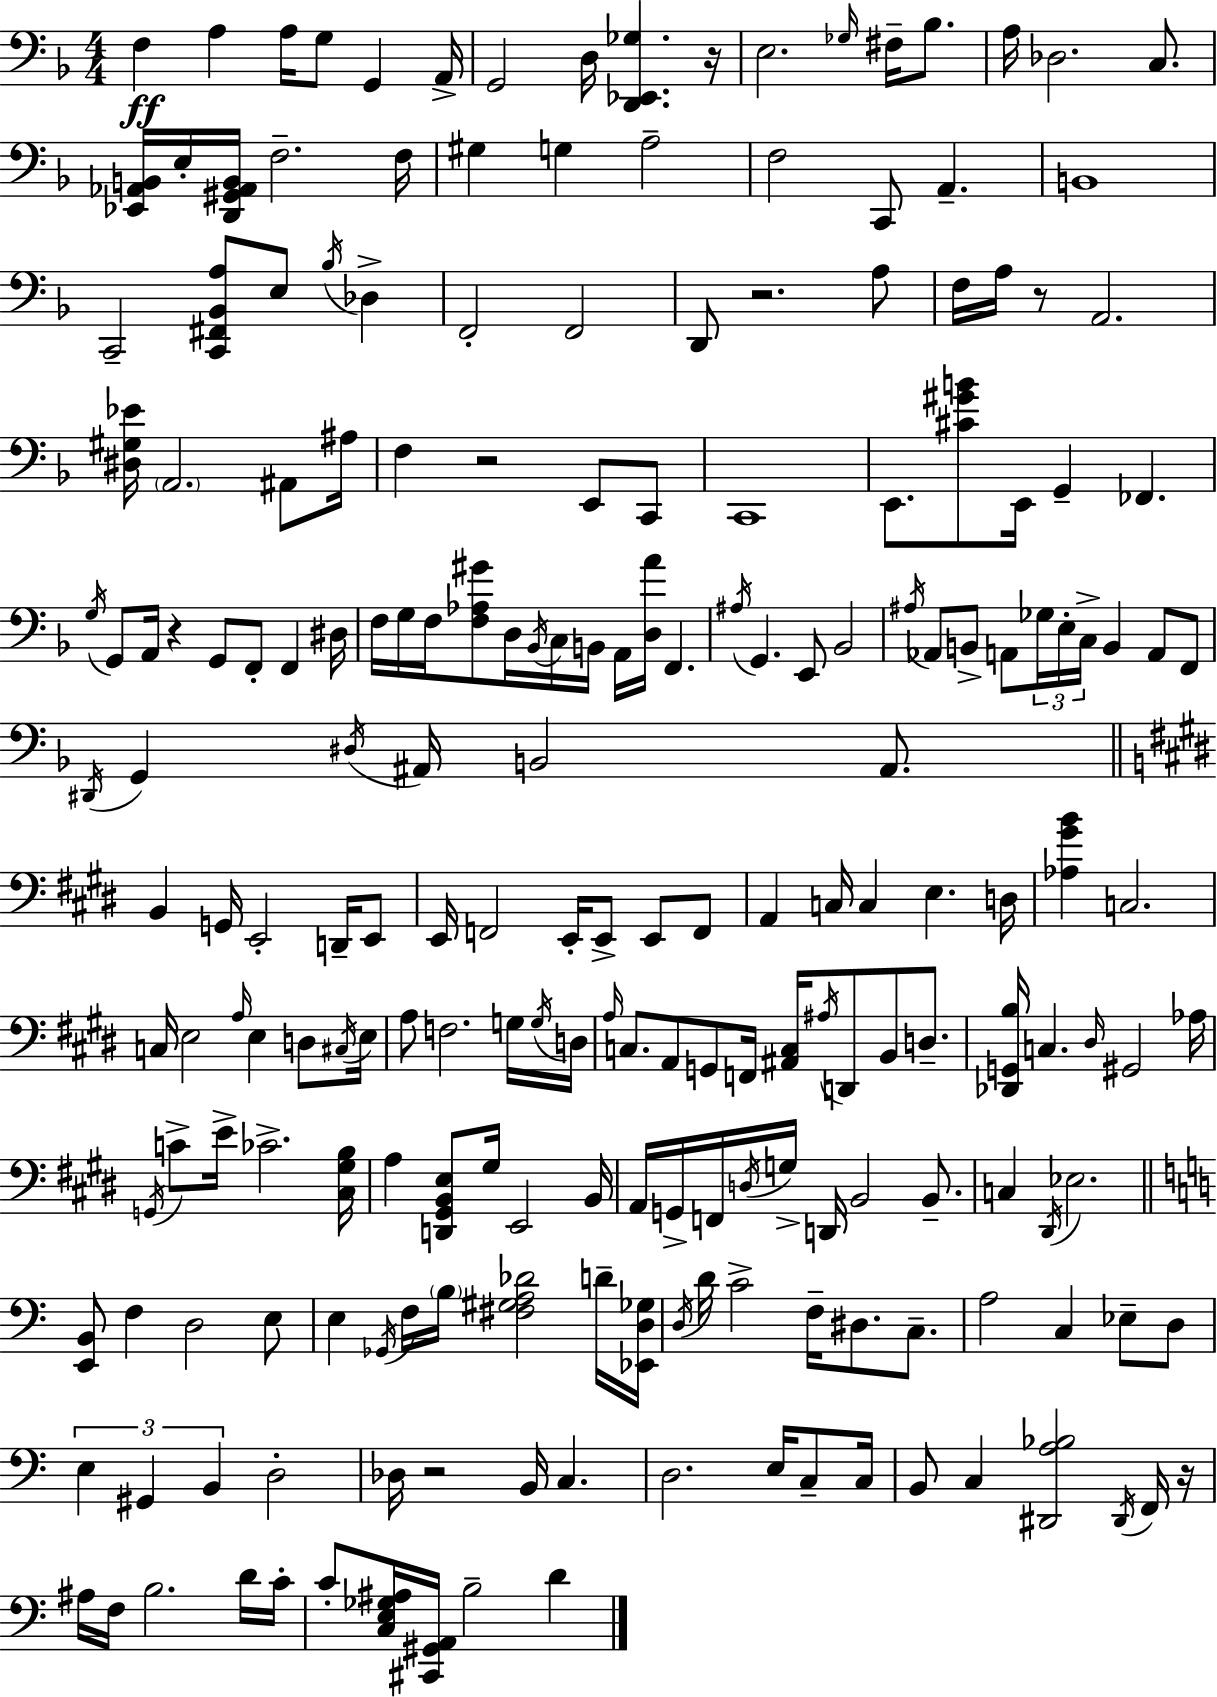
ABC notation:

X:1
T:
M:4/4
L:1/8
K:F clef=bass
!ff!F,2 A,2 A,/2 G, G,,2 !accent!A,,/2 | G,,4 D,/2 [D,,_E,,_G,]3 z/2 | E,6 {_G,/2} !tenuto!^F,/2 B,3/2 | A,/2 _D,6 C,3/2 |
[_E,,_A,,=B,,]/2 .=E,/2 [D,,^G,,_A,,=B,,]/2 !tenuto!F,6 F,/2 | ^G,2 =G,2 !tenuto!A,4 | F,4 C,, !tenuto!A,,3 | =B,,8 |
!tenuto!C,,4 [C,,^F,,B,,A,] E, {/B,/2} !accent!_D,2 | .F,,4 F,,4 | D,, z6 A, | F,/2 A,/2 z A,,6 |
[^D,^G,_E]/2 A,,6 ^A,, ^A,/2 | F,2 z4 E,, C,, | C,,8 | E,,3/2 [^C^G=B] E,,/2 !tenuto!=G,,2 _F,,3 |
{/G,/2} G,, A,,/2 z2 G,, .F,, F,,2 ^D,/2 | F,/2 G,/2 F,/2 [F,_A,^G] D,/2 {/B,,/2} C,/2 =B,,/2 =A,,/2 [D,=A]/2 F,,3 | {/^A,/2} G,,3 E,, B,,4 | {/^A,/2} _A,, !accent!=B,, =A,, (3_G,/2 .E,/2 !accent!C,/2 =B,,2 =A,, F,, |
{/^D,,/2} G,,2 {/^D,/2} ^A,,/2 =B,,4 ^A,,3/2 ||
K:E clef=bass
B,,2 =G,,/2 .E,,4 !tenuto!=D,,/2 E,, | E,,/2 =F,,4 .E,,/2 !accent!E,, E,, =F,, | A,,2 =C,/2 =C,2 E,3 =D,/2 | [_A,GB]2 =C,6 |
=C,/2 E,4 {A,/2} E,2 =D, {/^C,/2} E,/2 | A, =F,6 =G,/2 {/=G,/2} =D,/2 | {A,/2} =C,3/2 A,, =G,, =F,,/2 [^A,,=C,]/2 {/^A,/2} =D,, B,, !tenuto!=D,3/2 | [_D,,=G,,B,]/2 =C,3 {^D,/2} ^G,,4 _A,/2 |
{/=G,,/2} !accent!=C !accent!E/2 !accent!_C6 [^C,^G,B,]/2 | A,2 [=D,,G,,B,,E,] G,/2 E,,4 B,,/2 | A,,/2 !accent!=G,,/2 =F,,/2 {/=D,/2} !accent!=G,/2 =D,,/2 B,,4 !tenuto!B,,3/2 | =C,2 {/D,,/2} _E,6 ||
K:C clef=bass
[E,,B,,] F,2 D,4 E, | E,2 {/_G,,/2} F,/2 B,/2 [^F,^G,A,_D]4 !tenuto!=D/2 [_E,,=D,_G,]/2 | {/D,/2} D/2 !accent!C4 !tenuto!F,/2 ^D,3/2 !tenuto!C,3/2 | A,4 C,2 !tenuto!_E, D, |
(3E,2 ^G,,2 B,,2 .D,4 | _D,/2 z4 B,,/2 C,3 | D,6 E,/2 !tenuto!C, C,/2 | B,, C,2 [^D,,A,_B,]4 {/^D,,/2} F,,/2 z/2 |
^A,/2 F,/2 B,6 D/2 .C/2 | .C [C,E,_G,^A,]/2 [^C,,^G,,=A,,]/2 !tenuto!B,4 D2 |]